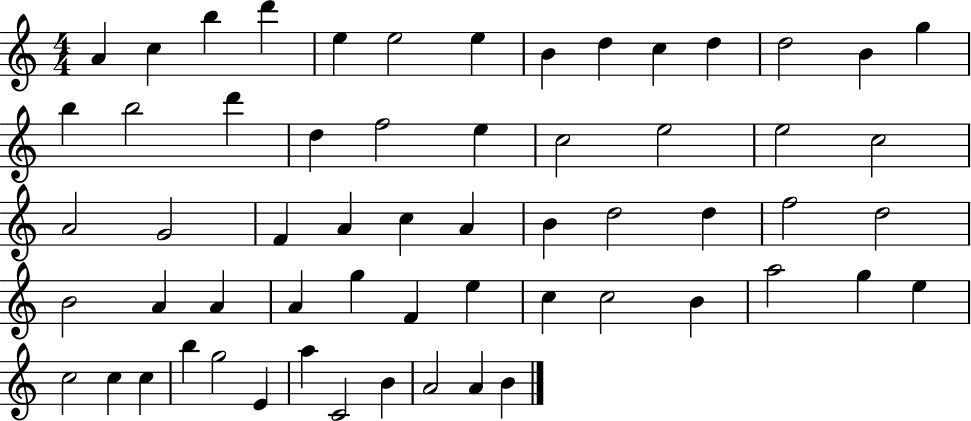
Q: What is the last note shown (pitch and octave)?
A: B4